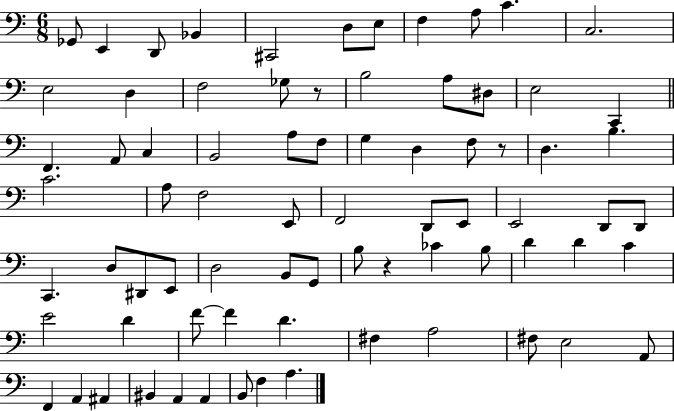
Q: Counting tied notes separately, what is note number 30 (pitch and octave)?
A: D3